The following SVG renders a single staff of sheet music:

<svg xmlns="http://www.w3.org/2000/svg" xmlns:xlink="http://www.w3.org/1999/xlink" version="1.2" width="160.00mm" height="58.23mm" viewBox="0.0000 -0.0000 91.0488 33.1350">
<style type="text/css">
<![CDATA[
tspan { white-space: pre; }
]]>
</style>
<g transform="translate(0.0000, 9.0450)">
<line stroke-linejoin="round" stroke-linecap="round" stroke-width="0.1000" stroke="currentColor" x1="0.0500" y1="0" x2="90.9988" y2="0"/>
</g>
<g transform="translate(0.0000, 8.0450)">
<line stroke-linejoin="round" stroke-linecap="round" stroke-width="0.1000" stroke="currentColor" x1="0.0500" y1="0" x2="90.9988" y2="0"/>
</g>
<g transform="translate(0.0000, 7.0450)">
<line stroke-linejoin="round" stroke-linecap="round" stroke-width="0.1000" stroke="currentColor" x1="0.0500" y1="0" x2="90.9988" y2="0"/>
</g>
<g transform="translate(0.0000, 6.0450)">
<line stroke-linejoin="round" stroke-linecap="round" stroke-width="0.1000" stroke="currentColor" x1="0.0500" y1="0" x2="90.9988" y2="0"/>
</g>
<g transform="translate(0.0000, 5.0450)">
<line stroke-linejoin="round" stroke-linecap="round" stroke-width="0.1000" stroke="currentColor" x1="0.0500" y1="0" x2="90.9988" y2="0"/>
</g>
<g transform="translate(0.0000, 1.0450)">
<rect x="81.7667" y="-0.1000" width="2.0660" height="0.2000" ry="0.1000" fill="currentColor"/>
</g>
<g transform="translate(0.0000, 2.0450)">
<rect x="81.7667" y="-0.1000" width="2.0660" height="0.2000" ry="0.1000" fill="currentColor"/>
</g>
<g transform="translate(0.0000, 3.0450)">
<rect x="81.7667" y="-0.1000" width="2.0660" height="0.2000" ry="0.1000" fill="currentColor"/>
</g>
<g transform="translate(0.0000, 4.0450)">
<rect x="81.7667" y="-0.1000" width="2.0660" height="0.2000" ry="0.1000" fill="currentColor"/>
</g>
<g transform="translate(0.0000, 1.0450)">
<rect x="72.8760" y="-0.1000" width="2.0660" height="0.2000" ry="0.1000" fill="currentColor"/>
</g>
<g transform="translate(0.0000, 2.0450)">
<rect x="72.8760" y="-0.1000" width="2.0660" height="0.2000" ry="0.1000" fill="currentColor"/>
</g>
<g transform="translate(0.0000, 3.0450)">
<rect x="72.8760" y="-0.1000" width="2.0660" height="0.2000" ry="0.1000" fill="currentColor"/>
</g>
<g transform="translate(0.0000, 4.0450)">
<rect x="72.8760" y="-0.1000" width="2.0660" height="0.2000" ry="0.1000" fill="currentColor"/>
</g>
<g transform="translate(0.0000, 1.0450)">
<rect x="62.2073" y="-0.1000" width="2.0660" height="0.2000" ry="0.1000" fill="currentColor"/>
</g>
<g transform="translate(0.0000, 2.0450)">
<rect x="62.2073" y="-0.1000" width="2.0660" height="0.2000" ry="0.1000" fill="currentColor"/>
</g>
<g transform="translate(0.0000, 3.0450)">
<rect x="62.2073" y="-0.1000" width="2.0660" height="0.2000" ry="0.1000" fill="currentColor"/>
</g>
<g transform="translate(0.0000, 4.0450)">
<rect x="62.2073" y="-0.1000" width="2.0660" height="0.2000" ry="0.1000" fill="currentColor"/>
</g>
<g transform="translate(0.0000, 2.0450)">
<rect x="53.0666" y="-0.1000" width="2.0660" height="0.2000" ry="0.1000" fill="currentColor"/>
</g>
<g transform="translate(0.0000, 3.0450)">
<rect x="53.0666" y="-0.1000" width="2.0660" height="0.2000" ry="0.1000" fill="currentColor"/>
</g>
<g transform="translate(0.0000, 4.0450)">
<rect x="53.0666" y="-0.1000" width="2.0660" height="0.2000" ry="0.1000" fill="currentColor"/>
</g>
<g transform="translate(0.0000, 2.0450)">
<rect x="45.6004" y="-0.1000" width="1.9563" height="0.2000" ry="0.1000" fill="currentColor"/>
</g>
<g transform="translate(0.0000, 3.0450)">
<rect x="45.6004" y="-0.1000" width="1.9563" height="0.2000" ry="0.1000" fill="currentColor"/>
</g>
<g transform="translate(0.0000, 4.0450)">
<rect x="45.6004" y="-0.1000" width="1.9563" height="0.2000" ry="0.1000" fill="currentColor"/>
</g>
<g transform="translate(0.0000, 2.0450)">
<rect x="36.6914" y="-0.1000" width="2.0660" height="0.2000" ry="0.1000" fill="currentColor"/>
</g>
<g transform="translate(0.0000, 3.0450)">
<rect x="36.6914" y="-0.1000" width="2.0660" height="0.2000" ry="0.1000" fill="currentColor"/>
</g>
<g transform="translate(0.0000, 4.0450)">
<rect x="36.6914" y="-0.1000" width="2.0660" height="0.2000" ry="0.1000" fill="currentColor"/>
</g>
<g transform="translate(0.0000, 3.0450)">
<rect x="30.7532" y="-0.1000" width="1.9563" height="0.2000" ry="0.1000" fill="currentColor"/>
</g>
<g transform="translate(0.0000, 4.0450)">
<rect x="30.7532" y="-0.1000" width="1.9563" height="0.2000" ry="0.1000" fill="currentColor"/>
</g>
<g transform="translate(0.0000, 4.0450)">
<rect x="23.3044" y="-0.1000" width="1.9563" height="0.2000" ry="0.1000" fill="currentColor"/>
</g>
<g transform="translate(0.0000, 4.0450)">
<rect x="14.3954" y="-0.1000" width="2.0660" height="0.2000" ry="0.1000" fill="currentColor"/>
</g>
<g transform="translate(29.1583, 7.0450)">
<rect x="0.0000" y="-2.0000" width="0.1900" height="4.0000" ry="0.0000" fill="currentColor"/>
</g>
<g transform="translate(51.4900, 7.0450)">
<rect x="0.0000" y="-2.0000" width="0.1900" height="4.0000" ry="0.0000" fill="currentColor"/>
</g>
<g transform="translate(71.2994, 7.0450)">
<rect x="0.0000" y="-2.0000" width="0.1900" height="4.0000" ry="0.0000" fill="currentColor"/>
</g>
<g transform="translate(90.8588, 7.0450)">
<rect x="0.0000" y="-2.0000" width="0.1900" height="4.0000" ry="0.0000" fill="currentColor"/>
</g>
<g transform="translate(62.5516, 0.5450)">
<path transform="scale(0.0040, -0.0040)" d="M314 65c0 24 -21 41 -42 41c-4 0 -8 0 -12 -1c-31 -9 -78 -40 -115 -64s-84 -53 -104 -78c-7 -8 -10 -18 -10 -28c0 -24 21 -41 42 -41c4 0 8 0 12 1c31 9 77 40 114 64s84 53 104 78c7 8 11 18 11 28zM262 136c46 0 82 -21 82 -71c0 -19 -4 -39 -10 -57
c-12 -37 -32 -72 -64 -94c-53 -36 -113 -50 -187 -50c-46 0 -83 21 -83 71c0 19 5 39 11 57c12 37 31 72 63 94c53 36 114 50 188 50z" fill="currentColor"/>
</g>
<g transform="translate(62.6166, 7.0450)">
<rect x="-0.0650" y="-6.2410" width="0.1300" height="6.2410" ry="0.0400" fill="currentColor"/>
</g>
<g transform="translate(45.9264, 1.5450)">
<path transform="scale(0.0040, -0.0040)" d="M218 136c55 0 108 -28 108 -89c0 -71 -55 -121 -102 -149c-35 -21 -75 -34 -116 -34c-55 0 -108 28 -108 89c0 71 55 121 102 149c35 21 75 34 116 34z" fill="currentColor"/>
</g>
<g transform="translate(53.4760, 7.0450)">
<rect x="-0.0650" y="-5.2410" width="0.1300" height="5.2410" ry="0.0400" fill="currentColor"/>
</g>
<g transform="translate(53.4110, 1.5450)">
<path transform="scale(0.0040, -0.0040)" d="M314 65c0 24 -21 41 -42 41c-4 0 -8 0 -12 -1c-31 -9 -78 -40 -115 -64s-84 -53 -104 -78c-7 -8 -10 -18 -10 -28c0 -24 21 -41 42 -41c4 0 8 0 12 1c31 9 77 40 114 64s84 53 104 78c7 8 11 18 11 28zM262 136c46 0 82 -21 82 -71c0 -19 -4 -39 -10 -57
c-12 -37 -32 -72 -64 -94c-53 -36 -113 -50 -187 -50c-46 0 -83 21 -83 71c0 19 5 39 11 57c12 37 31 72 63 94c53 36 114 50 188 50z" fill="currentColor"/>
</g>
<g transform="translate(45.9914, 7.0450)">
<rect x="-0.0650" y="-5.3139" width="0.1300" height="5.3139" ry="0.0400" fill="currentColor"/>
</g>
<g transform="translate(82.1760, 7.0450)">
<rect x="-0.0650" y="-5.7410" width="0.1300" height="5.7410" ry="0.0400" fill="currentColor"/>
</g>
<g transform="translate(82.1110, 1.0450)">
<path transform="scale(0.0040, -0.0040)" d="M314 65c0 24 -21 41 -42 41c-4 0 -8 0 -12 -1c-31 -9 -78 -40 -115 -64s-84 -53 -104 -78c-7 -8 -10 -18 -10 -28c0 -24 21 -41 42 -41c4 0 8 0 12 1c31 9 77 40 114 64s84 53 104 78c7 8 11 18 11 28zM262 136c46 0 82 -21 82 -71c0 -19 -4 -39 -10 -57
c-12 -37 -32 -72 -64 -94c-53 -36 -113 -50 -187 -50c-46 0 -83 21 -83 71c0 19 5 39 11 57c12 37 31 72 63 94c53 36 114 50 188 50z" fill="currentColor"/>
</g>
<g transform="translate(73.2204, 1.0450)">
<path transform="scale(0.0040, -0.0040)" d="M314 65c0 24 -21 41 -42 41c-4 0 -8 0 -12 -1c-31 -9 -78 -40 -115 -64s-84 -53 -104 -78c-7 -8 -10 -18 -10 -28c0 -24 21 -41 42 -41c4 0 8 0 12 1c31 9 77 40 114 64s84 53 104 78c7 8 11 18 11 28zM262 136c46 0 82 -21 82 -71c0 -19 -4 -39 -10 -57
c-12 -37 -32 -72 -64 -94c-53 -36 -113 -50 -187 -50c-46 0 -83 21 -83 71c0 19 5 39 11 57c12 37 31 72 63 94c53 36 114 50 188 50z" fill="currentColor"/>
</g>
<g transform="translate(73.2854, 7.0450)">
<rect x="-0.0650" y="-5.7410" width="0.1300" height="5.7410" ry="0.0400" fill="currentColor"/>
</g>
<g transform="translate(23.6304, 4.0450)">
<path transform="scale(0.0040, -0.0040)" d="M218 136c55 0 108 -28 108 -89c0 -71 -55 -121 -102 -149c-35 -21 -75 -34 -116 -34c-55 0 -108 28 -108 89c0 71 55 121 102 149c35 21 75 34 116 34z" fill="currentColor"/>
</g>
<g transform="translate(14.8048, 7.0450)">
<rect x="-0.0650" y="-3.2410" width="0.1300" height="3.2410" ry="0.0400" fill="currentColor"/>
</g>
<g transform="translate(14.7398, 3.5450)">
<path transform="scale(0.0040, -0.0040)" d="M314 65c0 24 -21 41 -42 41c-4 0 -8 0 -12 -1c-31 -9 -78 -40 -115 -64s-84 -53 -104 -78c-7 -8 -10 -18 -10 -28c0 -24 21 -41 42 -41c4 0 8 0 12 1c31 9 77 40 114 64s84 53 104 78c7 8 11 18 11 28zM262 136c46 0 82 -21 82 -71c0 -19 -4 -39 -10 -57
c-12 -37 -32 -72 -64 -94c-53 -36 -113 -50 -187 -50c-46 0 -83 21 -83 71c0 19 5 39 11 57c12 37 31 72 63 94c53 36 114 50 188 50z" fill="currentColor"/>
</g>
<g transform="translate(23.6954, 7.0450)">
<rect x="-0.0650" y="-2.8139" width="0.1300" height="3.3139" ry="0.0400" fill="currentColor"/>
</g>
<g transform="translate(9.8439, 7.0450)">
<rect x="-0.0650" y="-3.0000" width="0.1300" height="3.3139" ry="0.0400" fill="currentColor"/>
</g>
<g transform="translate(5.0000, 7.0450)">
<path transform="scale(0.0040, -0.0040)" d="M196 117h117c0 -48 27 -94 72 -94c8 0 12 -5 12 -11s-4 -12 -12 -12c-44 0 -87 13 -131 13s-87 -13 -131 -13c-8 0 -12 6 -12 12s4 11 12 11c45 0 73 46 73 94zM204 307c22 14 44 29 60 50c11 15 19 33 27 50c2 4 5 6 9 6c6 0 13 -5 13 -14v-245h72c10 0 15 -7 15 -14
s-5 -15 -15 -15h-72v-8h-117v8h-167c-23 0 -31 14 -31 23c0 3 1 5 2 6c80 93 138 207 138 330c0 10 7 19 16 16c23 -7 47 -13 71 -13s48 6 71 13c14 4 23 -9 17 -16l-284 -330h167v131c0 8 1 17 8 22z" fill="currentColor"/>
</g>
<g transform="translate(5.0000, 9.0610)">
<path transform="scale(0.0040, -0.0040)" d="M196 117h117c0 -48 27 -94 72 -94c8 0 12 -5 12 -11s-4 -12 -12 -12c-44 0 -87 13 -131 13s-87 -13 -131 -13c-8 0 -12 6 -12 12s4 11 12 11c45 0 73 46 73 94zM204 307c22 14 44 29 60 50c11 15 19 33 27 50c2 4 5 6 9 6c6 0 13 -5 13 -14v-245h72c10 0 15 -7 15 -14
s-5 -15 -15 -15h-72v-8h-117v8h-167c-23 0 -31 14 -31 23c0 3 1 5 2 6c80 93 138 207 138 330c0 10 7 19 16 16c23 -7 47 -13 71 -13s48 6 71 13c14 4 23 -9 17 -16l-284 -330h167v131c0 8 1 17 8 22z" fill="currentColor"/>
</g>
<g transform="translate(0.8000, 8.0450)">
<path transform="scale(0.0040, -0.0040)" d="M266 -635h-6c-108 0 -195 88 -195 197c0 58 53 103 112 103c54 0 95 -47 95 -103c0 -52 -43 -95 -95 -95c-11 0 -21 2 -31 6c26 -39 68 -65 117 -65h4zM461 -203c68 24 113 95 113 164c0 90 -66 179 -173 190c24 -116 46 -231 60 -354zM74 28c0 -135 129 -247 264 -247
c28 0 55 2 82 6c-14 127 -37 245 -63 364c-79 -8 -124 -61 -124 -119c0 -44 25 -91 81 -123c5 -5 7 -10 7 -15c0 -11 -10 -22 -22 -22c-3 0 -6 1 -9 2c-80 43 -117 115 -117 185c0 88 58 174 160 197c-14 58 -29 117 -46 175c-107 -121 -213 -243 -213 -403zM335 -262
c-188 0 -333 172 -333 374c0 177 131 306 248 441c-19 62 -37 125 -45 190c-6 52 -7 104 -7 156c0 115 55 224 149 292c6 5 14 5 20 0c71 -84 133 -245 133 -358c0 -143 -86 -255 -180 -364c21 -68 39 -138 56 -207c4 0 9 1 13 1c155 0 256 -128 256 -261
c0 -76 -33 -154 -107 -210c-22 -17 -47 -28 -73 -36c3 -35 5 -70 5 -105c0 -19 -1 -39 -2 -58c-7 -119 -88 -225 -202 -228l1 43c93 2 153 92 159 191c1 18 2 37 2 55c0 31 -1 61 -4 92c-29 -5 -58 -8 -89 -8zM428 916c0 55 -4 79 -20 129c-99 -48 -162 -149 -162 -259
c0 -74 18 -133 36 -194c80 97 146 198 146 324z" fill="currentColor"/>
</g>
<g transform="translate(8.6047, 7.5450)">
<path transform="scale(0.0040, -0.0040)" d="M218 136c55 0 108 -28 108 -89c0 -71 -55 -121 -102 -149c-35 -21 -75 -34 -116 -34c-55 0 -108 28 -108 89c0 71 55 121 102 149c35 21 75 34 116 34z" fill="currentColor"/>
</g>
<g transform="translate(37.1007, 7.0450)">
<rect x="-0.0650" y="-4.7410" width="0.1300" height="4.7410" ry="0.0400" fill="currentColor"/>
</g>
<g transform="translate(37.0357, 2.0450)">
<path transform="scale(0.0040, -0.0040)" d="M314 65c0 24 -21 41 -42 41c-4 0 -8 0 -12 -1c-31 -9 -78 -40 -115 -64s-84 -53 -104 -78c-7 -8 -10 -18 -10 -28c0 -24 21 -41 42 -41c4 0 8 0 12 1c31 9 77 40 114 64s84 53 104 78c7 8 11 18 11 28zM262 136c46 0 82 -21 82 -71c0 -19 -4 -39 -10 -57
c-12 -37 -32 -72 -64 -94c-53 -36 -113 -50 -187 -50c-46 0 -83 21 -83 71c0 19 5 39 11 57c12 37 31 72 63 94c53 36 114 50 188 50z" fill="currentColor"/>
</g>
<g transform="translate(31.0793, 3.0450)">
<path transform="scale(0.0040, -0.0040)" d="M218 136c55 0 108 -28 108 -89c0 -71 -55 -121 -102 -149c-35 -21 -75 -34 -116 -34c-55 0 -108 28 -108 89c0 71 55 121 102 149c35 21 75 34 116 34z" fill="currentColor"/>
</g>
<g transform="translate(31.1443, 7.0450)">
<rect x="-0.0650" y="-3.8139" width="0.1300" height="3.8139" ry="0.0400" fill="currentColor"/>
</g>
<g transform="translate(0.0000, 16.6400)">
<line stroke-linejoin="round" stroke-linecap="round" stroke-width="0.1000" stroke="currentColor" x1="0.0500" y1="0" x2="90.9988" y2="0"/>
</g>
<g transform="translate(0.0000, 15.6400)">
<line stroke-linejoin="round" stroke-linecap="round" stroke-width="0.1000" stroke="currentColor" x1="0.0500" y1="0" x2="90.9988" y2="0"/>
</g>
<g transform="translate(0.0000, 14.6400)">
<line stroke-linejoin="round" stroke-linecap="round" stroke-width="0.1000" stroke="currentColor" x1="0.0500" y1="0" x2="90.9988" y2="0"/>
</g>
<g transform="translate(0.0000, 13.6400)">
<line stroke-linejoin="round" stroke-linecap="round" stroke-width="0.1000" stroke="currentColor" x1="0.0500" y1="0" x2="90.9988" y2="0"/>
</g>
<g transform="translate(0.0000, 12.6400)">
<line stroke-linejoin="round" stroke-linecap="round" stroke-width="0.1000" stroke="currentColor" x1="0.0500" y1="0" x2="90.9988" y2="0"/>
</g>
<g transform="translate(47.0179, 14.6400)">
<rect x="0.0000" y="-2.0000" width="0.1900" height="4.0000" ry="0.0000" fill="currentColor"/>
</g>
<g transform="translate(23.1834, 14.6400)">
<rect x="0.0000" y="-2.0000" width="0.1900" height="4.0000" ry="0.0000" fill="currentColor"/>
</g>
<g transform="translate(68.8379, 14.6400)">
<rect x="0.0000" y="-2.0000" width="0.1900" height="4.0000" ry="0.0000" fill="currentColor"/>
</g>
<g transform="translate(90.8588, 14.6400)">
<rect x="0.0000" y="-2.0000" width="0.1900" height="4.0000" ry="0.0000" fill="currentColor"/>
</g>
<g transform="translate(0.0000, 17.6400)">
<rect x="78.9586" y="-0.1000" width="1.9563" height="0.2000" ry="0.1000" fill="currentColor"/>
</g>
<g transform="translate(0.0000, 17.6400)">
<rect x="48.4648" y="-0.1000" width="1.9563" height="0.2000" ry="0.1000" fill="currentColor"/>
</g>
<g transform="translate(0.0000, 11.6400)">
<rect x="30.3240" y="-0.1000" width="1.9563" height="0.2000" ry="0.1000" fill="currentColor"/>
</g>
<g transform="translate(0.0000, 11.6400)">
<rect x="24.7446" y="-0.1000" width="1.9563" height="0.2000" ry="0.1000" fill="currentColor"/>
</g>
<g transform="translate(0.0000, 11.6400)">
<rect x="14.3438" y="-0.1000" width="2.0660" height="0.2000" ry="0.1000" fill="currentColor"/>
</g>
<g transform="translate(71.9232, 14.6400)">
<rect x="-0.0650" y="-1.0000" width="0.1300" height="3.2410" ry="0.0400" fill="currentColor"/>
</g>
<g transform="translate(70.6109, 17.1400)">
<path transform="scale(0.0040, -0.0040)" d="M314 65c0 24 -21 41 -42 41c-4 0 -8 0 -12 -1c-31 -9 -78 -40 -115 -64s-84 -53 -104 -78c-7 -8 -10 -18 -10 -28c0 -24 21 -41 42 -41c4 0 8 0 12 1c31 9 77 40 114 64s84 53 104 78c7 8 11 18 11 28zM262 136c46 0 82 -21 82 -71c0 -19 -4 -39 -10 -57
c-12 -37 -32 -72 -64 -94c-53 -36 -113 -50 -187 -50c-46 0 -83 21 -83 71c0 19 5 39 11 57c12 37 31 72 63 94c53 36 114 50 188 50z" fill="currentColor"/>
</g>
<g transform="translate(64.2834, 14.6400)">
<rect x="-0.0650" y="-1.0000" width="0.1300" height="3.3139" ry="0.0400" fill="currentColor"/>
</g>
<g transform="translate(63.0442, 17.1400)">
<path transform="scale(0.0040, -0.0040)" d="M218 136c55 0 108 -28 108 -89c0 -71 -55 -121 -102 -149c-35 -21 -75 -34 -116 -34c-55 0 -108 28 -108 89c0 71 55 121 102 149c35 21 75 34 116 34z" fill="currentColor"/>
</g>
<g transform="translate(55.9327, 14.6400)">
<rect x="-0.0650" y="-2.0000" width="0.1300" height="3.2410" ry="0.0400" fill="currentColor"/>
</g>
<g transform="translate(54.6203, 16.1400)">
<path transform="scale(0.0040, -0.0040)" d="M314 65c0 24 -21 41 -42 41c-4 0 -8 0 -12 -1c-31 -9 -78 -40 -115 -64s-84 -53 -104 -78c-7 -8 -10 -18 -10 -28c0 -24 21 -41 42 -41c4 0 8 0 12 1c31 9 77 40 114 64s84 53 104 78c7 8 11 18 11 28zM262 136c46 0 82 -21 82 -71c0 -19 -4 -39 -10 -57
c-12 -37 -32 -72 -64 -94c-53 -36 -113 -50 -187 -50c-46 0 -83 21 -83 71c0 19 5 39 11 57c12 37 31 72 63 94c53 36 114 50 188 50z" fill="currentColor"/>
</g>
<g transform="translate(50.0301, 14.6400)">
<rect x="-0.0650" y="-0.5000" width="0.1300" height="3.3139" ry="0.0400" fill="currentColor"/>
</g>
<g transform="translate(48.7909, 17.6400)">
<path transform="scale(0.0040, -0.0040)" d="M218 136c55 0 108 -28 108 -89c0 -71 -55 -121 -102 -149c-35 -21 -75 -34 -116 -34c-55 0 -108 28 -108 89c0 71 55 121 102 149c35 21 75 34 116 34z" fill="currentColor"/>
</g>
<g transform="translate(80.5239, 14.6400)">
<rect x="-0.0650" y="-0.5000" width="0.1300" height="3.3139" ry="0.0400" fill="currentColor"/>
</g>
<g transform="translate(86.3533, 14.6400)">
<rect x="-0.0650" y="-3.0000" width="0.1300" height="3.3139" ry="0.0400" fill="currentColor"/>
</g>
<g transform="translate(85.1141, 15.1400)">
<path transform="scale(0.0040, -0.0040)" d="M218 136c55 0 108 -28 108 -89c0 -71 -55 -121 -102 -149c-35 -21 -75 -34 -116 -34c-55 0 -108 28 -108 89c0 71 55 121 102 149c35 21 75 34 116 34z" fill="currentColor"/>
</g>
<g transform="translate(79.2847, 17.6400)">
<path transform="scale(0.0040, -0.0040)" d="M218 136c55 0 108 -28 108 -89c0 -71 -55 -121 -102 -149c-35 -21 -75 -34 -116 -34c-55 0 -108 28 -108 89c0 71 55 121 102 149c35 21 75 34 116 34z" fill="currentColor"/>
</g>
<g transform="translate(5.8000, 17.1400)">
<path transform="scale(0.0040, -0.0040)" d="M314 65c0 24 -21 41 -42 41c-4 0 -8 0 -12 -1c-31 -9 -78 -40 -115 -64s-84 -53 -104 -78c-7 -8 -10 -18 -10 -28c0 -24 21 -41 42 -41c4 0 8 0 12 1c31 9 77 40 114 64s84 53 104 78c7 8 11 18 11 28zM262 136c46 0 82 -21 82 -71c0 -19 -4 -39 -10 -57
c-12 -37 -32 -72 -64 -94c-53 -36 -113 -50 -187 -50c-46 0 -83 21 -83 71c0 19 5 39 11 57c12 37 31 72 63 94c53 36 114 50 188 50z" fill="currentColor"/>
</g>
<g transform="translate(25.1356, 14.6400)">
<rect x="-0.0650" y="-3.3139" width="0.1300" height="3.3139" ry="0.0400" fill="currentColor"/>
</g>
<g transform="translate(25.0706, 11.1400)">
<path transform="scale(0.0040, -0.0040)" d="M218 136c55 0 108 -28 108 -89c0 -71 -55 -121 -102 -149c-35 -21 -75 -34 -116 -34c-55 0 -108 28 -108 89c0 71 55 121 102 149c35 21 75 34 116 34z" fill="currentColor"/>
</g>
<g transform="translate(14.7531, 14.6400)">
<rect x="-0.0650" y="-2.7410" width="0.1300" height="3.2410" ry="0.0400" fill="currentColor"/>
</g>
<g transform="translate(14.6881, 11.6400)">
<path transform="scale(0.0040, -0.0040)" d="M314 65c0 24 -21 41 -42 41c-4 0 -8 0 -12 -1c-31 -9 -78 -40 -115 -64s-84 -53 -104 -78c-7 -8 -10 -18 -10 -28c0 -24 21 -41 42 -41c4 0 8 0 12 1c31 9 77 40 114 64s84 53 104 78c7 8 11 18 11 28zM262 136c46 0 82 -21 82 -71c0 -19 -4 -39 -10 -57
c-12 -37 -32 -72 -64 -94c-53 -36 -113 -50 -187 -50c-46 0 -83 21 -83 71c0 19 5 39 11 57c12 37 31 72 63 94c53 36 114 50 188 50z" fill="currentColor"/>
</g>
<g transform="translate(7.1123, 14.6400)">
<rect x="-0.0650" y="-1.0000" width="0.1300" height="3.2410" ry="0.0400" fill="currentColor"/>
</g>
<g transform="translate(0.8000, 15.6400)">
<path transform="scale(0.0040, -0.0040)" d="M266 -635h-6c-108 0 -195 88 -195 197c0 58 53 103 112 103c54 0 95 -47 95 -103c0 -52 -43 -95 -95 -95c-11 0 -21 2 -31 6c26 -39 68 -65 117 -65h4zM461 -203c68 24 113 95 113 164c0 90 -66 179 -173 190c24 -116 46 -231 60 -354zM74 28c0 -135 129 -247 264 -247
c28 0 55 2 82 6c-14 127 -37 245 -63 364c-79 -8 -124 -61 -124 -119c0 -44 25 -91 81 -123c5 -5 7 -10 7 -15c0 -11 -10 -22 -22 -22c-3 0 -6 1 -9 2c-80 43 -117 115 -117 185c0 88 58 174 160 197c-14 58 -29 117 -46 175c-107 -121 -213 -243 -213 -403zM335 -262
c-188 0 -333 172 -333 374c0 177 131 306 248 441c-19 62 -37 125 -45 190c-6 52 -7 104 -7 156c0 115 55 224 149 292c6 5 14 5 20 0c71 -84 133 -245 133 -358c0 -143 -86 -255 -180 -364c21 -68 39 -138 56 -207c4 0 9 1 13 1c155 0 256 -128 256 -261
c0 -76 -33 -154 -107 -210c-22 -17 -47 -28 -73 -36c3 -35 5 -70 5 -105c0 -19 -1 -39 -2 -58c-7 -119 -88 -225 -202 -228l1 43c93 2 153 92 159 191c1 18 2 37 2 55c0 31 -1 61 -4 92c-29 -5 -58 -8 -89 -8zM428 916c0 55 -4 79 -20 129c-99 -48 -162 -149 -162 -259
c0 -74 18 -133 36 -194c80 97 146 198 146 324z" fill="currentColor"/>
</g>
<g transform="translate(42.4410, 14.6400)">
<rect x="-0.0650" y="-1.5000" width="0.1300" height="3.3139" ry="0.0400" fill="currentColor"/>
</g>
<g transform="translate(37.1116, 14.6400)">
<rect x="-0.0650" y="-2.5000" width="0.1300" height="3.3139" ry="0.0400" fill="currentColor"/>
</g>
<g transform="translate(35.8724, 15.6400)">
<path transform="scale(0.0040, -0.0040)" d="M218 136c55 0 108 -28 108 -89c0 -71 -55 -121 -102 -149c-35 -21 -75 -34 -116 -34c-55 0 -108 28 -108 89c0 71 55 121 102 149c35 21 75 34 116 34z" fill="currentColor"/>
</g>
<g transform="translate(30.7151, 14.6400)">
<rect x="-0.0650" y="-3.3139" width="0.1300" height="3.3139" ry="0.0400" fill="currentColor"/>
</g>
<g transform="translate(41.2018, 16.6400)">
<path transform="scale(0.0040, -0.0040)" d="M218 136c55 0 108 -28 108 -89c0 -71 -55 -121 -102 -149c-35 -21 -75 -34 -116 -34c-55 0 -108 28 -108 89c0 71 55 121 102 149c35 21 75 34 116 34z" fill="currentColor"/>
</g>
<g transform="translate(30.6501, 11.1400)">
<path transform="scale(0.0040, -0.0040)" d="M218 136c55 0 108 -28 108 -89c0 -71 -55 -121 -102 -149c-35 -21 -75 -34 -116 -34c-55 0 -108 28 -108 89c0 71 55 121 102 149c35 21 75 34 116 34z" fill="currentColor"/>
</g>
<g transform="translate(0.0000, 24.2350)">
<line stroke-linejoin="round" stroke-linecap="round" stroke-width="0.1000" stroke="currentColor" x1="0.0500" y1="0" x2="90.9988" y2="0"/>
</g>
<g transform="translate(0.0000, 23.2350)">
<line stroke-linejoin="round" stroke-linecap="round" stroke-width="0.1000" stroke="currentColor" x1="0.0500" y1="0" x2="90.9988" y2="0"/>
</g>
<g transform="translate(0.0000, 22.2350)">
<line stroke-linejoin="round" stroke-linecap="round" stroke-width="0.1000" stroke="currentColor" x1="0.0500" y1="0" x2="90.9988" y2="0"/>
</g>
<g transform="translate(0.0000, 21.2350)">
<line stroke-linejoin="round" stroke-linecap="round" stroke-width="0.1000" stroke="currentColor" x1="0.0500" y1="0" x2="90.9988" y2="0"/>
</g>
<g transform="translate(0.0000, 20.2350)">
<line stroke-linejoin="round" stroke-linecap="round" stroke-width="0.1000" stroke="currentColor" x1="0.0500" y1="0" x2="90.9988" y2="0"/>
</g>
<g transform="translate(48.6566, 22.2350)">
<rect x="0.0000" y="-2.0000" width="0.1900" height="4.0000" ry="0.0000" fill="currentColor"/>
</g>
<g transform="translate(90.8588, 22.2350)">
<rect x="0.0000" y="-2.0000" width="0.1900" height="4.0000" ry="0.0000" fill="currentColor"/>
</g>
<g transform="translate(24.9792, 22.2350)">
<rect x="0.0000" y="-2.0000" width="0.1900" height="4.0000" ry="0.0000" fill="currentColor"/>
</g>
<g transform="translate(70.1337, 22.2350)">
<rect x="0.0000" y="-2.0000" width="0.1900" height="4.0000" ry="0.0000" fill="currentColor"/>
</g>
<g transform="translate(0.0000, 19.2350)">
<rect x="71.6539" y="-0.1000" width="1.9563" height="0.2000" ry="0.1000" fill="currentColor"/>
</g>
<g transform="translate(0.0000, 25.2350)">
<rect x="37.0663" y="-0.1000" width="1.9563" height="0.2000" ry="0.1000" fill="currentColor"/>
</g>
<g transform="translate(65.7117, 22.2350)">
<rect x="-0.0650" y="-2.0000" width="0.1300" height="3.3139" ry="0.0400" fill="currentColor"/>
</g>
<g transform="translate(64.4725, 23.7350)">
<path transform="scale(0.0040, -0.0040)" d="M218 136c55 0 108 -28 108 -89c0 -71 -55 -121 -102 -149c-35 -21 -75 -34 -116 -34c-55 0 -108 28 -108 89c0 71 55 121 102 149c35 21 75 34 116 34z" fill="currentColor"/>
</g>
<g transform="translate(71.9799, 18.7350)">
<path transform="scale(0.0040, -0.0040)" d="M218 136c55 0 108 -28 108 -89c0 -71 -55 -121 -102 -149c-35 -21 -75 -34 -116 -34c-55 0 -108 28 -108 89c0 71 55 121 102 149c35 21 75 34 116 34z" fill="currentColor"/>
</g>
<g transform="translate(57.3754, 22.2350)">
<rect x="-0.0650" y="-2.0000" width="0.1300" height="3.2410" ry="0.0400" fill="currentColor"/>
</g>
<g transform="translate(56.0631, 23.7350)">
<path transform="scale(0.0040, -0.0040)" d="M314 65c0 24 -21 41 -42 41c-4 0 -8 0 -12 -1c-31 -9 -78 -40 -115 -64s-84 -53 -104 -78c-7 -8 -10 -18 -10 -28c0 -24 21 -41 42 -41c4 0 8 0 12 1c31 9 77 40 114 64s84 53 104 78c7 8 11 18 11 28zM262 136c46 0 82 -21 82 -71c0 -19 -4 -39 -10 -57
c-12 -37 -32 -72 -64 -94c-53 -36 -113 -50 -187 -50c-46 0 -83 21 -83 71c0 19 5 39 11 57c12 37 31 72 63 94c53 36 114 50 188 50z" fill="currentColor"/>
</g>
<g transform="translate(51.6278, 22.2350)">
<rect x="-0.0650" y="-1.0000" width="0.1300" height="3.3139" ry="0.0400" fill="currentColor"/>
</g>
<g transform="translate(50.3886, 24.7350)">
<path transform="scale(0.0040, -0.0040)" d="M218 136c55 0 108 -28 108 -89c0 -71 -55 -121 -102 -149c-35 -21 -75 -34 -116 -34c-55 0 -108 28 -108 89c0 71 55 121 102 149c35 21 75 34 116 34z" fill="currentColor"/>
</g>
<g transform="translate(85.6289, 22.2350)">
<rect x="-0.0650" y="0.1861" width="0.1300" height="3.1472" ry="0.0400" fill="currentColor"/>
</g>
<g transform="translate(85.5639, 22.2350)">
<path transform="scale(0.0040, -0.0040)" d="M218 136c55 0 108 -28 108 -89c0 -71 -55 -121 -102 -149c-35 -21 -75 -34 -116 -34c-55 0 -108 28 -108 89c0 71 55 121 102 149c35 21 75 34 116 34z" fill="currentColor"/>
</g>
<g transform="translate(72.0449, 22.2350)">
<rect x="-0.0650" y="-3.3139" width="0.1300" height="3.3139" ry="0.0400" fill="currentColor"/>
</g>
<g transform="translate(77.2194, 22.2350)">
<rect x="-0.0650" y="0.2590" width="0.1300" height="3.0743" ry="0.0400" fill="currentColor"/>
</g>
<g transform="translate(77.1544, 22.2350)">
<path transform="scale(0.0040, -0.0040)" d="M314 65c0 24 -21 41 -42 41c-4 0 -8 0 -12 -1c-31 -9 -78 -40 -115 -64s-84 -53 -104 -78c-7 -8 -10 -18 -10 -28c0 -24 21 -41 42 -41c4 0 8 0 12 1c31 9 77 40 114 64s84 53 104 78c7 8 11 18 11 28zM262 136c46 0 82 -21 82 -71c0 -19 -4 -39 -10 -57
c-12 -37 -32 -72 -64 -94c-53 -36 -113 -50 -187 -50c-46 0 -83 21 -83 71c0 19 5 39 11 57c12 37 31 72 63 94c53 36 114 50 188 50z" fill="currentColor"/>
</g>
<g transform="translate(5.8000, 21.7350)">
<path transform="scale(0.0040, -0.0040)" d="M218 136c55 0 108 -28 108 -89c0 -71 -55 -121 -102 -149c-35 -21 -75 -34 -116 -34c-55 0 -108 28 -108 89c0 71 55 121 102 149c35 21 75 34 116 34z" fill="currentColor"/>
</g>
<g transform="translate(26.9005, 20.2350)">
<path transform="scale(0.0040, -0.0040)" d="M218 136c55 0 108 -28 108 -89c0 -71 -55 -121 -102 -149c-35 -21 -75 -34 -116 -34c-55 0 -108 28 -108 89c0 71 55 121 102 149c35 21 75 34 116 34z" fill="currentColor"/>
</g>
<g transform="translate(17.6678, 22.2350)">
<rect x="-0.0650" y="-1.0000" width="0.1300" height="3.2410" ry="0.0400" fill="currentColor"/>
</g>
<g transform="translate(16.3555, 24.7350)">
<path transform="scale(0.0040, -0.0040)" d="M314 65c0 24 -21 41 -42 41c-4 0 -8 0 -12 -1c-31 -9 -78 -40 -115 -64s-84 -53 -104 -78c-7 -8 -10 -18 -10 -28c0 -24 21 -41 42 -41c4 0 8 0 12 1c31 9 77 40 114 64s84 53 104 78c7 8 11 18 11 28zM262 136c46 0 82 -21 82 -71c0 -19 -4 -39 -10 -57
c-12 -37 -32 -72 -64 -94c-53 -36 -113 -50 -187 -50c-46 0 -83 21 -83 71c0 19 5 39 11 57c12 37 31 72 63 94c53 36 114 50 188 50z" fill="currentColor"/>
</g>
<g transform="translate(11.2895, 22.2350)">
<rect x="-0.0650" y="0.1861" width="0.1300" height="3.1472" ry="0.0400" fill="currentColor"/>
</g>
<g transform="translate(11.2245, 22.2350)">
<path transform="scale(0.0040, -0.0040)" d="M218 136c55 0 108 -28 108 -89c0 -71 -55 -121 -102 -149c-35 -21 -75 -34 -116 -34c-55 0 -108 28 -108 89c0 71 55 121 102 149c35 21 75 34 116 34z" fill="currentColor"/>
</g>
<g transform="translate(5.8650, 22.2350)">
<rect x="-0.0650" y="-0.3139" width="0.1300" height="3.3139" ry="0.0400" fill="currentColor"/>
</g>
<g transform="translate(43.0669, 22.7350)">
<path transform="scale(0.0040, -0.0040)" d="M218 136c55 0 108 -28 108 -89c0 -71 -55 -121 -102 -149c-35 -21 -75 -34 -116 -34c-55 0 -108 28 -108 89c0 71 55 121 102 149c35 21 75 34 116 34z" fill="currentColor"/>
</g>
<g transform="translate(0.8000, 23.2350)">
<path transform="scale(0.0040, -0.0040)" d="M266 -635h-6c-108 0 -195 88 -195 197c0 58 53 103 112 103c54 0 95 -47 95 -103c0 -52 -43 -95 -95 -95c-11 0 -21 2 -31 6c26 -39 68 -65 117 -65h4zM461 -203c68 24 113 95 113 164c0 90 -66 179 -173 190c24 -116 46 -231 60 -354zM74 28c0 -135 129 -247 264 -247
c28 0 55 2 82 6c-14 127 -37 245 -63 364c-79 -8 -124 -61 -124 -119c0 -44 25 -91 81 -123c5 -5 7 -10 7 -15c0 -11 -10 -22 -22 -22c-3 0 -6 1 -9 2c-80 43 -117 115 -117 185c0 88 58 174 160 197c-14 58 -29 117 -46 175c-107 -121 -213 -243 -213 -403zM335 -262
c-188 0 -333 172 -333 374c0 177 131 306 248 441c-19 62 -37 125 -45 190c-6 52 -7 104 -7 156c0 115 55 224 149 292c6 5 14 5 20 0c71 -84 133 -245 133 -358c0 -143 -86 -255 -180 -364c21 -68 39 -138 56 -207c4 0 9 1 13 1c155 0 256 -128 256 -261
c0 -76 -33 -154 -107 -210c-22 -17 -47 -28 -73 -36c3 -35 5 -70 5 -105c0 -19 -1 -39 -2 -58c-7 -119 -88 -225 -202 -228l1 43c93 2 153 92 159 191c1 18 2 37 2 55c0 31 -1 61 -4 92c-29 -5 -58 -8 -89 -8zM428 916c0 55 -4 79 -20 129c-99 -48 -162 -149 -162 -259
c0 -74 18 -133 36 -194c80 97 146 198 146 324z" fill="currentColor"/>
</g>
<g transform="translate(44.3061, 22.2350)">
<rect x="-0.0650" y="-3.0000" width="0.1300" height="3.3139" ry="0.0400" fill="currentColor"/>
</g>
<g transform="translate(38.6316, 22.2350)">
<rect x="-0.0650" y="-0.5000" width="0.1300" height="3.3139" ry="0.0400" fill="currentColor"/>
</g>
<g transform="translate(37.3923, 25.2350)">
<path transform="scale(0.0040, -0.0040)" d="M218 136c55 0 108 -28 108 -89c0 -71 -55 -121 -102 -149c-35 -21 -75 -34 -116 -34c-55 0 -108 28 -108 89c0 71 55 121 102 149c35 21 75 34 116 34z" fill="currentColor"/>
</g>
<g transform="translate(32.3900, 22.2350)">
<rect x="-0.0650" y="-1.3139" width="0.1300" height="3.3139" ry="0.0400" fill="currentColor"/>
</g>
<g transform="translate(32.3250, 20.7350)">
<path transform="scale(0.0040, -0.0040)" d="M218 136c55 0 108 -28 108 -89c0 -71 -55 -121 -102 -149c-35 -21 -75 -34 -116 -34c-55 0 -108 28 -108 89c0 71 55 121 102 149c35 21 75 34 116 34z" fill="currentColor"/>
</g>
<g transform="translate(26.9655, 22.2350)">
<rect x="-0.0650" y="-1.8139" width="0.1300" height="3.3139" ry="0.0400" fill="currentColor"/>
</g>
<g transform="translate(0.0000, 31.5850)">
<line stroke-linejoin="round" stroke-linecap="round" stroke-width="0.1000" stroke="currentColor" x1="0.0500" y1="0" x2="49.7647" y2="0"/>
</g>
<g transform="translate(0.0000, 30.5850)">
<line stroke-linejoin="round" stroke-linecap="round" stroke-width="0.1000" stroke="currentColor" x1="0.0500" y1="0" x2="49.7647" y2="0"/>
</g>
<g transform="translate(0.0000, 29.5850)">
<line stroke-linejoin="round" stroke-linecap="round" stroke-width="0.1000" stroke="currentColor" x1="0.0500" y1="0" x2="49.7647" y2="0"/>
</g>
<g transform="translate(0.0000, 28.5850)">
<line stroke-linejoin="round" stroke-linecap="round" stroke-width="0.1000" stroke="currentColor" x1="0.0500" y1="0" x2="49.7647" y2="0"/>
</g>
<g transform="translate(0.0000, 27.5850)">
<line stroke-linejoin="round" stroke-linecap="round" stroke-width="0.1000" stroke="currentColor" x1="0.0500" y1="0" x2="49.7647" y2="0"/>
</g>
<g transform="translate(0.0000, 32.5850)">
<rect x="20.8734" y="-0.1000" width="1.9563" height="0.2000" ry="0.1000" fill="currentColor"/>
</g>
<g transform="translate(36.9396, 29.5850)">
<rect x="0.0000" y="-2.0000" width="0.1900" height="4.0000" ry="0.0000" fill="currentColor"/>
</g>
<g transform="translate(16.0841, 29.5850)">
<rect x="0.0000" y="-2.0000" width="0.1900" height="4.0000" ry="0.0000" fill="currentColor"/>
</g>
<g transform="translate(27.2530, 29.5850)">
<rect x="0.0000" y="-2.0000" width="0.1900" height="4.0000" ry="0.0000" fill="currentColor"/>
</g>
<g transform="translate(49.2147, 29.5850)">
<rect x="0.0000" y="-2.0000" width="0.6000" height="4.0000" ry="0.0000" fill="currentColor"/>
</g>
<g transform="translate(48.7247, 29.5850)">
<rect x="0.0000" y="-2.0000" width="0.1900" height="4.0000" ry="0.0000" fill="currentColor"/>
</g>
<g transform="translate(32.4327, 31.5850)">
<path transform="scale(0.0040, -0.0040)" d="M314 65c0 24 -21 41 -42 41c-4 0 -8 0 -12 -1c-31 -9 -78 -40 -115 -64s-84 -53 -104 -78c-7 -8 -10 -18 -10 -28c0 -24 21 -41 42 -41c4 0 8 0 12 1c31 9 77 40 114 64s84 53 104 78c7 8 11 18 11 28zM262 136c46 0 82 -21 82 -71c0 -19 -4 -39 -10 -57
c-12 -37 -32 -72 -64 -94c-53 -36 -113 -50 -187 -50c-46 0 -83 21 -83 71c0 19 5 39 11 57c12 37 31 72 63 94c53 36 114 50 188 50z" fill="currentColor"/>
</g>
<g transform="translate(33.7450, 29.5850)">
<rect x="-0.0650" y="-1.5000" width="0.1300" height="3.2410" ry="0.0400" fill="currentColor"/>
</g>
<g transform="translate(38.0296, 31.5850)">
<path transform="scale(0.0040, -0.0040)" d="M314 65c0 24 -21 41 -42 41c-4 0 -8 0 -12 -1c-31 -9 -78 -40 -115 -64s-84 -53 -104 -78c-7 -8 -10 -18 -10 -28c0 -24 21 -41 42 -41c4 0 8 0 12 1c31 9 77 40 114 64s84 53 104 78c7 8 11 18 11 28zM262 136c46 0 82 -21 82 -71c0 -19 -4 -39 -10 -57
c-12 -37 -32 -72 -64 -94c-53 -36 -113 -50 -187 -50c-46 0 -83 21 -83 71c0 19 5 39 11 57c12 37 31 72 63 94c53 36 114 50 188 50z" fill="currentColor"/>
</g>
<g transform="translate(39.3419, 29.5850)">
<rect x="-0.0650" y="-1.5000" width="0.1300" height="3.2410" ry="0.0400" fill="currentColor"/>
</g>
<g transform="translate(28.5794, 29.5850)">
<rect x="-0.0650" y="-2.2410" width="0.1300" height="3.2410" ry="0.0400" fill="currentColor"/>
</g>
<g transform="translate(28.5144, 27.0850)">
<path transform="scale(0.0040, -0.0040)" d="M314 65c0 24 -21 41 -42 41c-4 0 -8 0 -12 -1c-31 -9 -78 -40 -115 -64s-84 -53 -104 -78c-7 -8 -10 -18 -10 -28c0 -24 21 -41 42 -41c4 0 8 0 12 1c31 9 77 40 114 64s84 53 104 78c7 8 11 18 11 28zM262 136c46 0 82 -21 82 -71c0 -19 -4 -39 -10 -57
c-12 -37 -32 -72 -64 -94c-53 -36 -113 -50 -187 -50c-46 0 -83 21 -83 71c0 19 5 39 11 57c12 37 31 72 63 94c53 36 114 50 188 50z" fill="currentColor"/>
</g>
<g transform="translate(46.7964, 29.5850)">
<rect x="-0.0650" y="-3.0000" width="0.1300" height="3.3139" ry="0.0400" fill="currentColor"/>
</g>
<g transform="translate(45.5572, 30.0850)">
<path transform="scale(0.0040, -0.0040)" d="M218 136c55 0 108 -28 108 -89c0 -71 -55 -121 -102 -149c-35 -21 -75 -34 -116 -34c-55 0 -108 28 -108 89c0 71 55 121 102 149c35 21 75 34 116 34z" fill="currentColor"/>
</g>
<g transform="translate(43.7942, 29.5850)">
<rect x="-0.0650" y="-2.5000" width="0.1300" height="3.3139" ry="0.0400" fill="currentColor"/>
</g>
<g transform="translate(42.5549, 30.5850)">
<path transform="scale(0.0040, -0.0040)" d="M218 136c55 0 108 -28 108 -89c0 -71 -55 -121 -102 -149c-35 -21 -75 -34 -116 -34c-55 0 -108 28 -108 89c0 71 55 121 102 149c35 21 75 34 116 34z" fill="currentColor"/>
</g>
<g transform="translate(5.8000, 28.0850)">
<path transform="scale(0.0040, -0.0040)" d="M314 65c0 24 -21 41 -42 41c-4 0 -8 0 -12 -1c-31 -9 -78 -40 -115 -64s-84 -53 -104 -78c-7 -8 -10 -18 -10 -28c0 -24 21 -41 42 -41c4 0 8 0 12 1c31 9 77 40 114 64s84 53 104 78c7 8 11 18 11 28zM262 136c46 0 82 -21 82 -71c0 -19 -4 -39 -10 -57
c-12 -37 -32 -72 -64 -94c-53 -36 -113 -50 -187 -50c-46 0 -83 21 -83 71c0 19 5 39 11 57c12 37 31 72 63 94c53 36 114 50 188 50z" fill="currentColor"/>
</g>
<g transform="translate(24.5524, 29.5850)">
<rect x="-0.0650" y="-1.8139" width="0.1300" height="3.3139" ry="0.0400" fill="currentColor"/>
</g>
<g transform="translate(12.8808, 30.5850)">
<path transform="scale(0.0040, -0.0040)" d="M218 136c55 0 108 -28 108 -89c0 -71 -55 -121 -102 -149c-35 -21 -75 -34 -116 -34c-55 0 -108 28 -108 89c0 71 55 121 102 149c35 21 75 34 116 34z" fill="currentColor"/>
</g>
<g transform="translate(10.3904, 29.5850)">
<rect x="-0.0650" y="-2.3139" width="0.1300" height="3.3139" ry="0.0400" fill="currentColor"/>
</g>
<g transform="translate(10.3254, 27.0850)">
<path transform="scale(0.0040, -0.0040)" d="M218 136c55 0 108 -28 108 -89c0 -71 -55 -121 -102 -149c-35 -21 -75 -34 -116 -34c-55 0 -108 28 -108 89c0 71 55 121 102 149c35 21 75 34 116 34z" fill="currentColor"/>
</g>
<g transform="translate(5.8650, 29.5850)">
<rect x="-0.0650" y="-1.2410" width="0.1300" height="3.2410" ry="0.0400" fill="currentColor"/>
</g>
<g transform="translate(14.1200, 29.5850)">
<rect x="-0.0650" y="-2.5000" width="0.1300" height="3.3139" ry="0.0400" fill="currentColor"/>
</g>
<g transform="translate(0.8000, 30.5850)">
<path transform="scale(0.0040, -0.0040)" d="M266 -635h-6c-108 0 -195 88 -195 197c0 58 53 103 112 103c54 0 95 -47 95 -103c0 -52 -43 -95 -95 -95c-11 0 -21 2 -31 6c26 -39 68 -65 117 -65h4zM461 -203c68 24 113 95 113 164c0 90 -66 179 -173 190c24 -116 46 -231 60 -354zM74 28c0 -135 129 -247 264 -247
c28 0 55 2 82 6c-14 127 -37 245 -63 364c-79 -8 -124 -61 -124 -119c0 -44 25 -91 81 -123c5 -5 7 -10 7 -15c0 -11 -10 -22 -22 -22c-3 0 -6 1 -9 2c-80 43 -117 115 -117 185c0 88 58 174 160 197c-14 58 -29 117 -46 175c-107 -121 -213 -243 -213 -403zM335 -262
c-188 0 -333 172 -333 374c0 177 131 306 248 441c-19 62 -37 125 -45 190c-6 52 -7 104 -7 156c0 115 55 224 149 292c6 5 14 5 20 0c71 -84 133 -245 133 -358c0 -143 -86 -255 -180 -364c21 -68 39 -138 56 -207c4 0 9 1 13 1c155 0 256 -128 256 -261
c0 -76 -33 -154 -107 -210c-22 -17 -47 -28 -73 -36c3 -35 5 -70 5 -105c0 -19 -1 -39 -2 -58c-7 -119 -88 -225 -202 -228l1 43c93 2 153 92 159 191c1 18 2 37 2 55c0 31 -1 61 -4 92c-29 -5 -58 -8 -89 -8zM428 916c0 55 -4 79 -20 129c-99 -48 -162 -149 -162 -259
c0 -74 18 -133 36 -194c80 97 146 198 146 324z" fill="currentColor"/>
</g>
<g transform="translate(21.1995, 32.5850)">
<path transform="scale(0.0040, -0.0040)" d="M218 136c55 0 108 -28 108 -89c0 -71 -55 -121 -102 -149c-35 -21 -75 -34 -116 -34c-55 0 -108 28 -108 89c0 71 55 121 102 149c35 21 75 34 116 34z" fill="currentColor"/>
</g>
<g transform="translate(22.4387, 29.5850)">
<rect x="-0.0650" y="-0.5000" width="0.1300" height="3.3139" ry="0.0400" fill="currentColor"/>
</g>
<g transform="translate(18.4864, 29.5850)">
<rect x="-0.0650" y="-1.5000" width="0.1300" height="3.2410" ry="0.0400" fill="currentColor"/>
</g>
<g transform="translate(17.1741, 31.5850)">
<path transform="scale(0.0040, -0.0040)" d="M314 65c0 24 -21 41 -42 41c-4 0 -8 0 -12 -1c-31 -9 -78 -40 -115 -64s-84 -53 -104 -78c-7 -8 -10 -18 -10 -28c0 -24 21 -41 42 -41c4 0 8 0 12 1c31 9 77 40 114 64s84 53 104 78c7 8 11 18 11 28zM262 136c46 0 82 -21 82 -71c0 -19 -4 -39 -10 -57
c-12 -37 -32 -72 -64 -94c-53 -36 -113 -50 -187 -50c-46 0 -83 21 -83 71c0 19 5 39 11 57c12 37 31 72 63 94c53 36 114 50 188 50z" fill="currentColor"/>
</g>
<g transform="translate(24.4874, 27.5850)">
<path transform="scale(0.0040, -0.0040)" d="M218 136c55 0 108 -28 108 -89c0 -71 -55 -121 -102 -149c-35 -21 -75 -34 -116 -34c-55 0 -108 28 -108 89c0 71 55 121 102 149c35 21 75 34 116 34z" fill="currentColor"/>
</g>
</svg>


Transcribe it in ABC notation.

X:1
T:
M:4/4
L:1/8
K:C
A2 b4 a2 | c'2 e'4 f'2 | f'4 a'4 | g'4 g'4 |
D4 a4 | b2 b2 G2 E2 | C2 F4 D2 | D4 C2 A2 |
c2 B2 D4 | f2 e2 C2 A2 | D2 F4 F2 | b2 B4 B2 |
e4 g2 G2 | E4 C2 f2 | g4 E4 | E4 G2 A2 |]